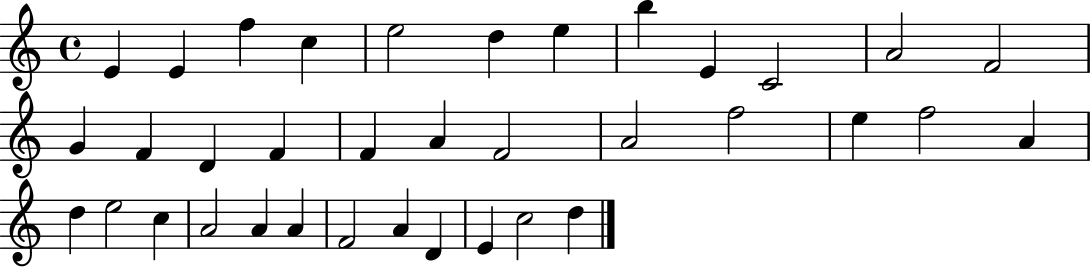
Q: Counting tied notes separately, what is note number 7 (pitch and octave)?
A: E5